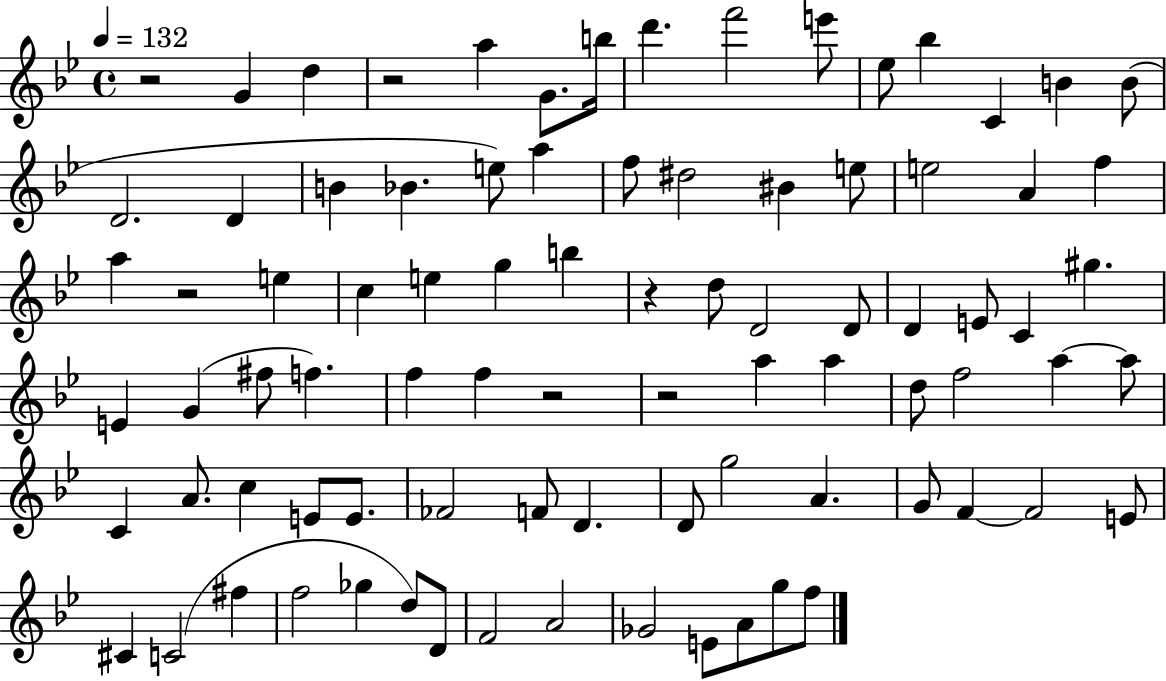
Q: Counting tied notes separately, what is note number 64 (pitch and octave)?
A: F4